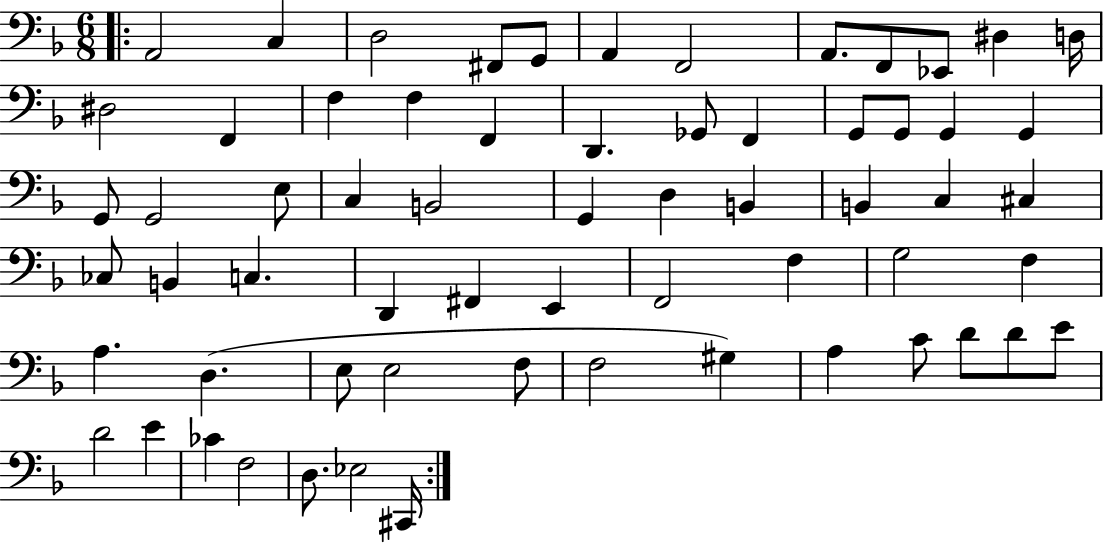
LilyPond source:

{
  \clef bass
  \numericTimeSignature
  \time 6/8
  \key f \major
  \repeat volta 2 { \bar ".|:" a,2 c4 | d2 fis,8 g,8 | a,4 f,2 | a,8. f,8 ees,8 dis4 d16 | \break dis2 f,4 | f4 f4 f,4 | d,4. ges,8 f,4 | g,8 g,8 g,4 g,4 | \break g,8 g,2 e8 | c4 b,2 | g,4 d4 b,4 | b,4 c4 cis4 | \break ces8 b,4 c4. | d,4 fis,4 e,4 | f,2 f4 | g2 f4 | \break a4. d4.( | e8 e2 f8 | f2 gis4) | a4 c'8 d'8 d'8 e'8 | \break d'2 e'4 | ces'4 f2 | d8. ees2 cis,16 | }
}